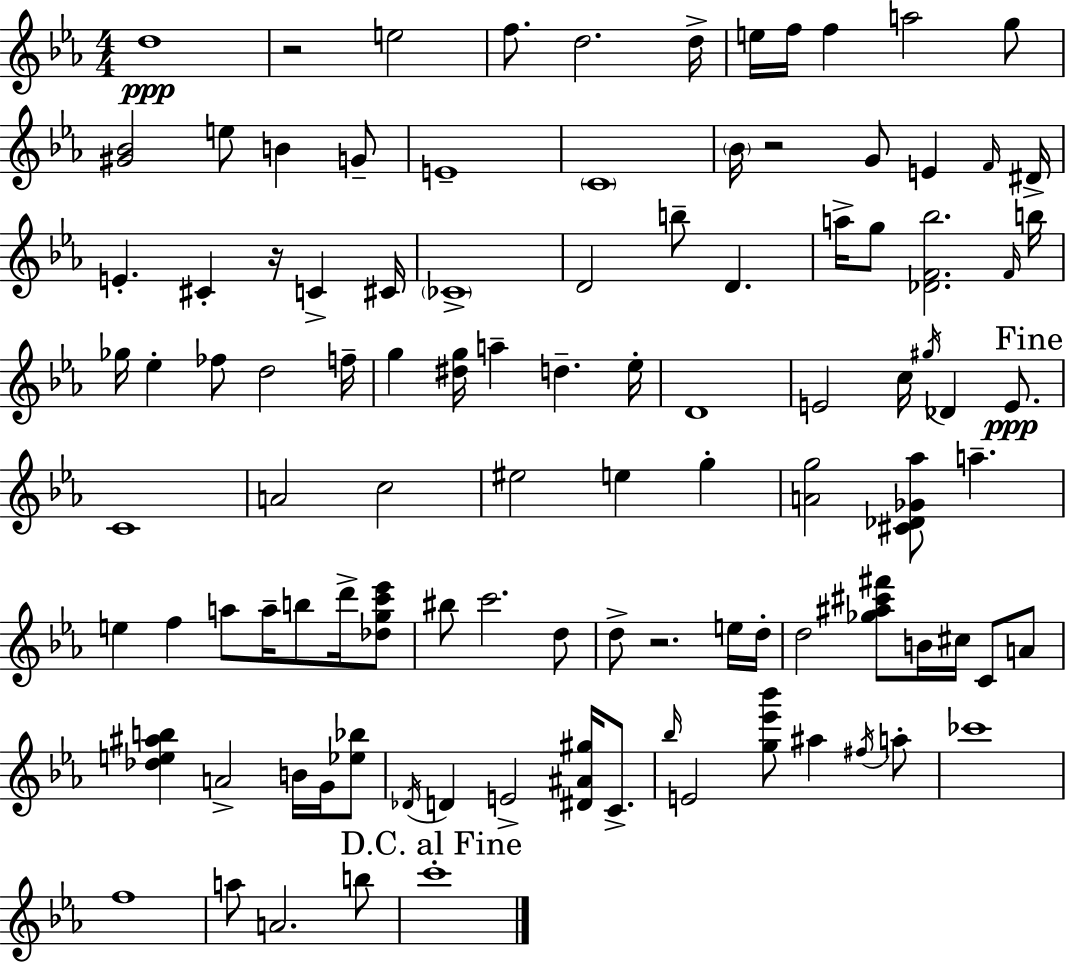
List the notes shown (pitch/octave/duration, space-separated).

D5/w R/h E5/h F5/e. D5/h. D5/s E5/s F5/s F5/q A5/h G5/e [G#4,Bb4]/h E5/e B4/q G4/e E4/w C4/w Bb4/s R/h G4/e E4/q {F4/s} D#4/s E4/q. C#4/q R/s C4/q C#4/s Cb4/w D4/h B5/e D4/q. A5/s G5/e [Db4,F4,Bb5]/h. {F4/s} B5/s Gb5/s Eb5/q Fb5/e D5/h F5/s G5/q [D#5,G5]/s A5/q D5/q. Eb5/s D4/w E4/h C5/s {G#5/s} Db4/q E4/e. C4/w A4/h C5/h E#5/h E5/q G5/q [A4,G5]/h [C#4,Db4,Gb4,Ab5]/e A5/q. E5/q F5/q A5/e A5/s B5/e D6/s [Db5,G5,C6,Eb6]/e B#5/e C6/h. D5/e D5/e R/h. E5/s D5/s D5/h [Gb5,A#5,C#6,F#6]/e B4/s C#5/s C4/e A4/e [Db5,E5,A#5,B5]/q A4/h B4/s G4/s [Eb5,Bb5]/e {Db4/s} D4/q E4/h [D#4,A#4,G#5]/s C4/e. {Bb5/s} E4/h [G5,Eb6,Bb6]/e A#5/q {F#5/s} A5/e Cb6/w F5/w A5/e A4/h. B5/e C6/w